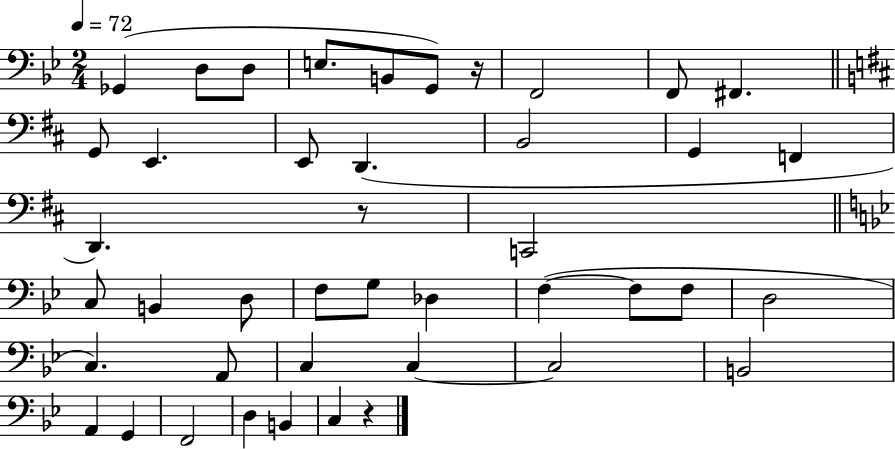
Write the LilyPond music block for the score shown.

{
  \clef bass
  \numericTimeSignature
  \time 2/4
  \key bes \major
  \tempo 4 = 72
  ges,4( d8 d8 | e8. b,8 g,8) r16 | f,2 | f,8 fis,4. | \break \bar "||" \break \key b \minor g,8 e,4. | e,8 d,4.( | b,2 | g,4 f,4 | \break d,4.) r8 | c,2 | \bar "||" \break \key g \minor c8 b,4 d8 | f8 g8 des4 | f4~( f8 f8 | d2 | \break c4.) a,8 | c4 c4~ | c2 | b,2 | \break a,4 g,4 | f,2 | d4 b,4 | c4 r4 | \break \bar "|."
}